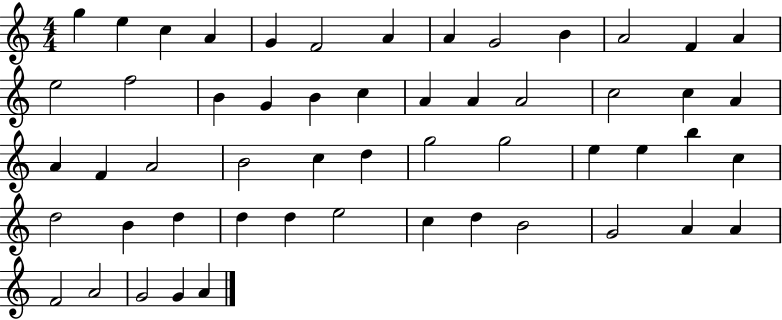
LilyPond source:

{
  \clef treble
  \numericTimeSignature
  \time 4/4
  \key c \major
  g''4 e''4 c''4 a'4 | g'4 f'2 a'4 | a'4 g'2 b'4 | a'2 f'4 a'4 | \break e''2 f''2 | b'4 g'4 b'4 c''4 | a'4 a'4 a'2 | c''2 c''4 a'4 | \break a'4 f'4 a'2 | b'2 c''4 d''4 | g''2 g''2 | e''4 e''4 b''4 c''4 | \break d''2 b'4 d''4 | d''4 d''4 e''2 | c''4 d''4 b'2 | g'2 a'4 a'4 | \break f'2 a'2 | g'2 g'4 a'4 | \bar "|."
}